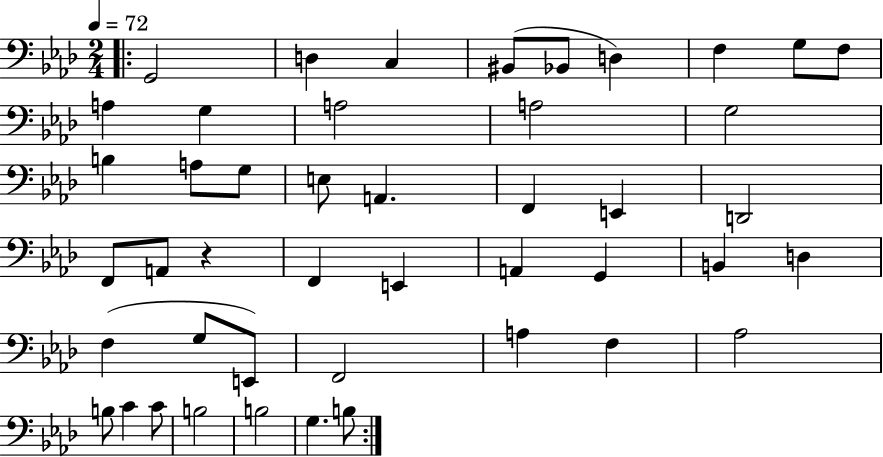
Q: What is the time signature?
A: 2/4